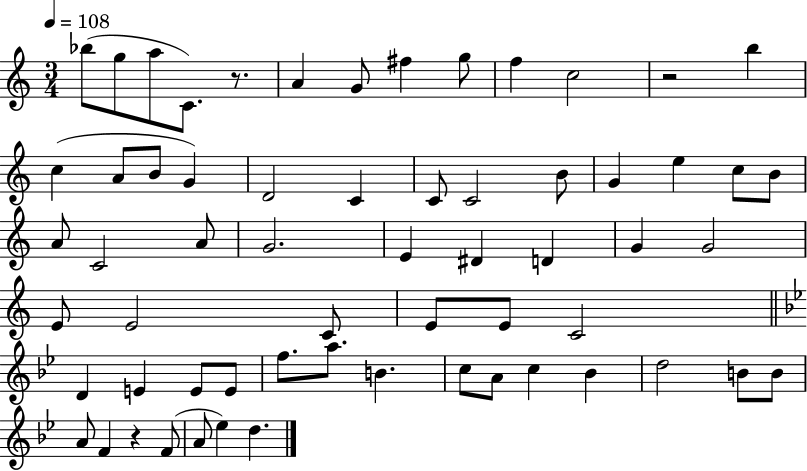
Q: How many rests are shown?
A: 3